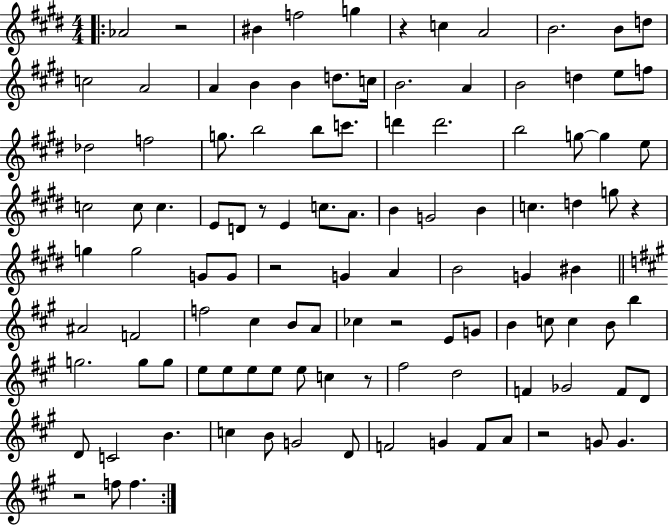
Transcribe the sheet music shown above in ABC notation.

X:1
T:
M:4/4
L:1/8
K:E
|: _A4 z4 | ^B2 =f4 =g2 | z2 =c2 A4 | B6 B =d |
=c4 A4 | A2 B2 B2 =d3/2 =c/2 | B6 A2 | B4 =d2 e =f |
_d4 =f4 | =g3/2 b4 b =c'3/2 | =d'2 =d'6 | b4 =g- =g2 e |
=c4 =c =c3 | E =D z E2 =c3/2 A3/2 | B2 =G4 B2 | =c3 =d2 =g z2 |
=g2 =g4 =G =G | z4 =G2 A2 | B4 =G2 ^B2 ||
K:A
^A4 =F4 | =f4 c2 B A | _c2 z4 E =G | B2 =c =c2 B b2 |
=g6 =g =g | e e e e e =c2 z | f4 d4 | =F2 _G4 =F D |
D =C4 B3 | =c2 B =G4 D | =F4 =G2 =F A | z4 =G =G3 |
z4 =f =f3 :|